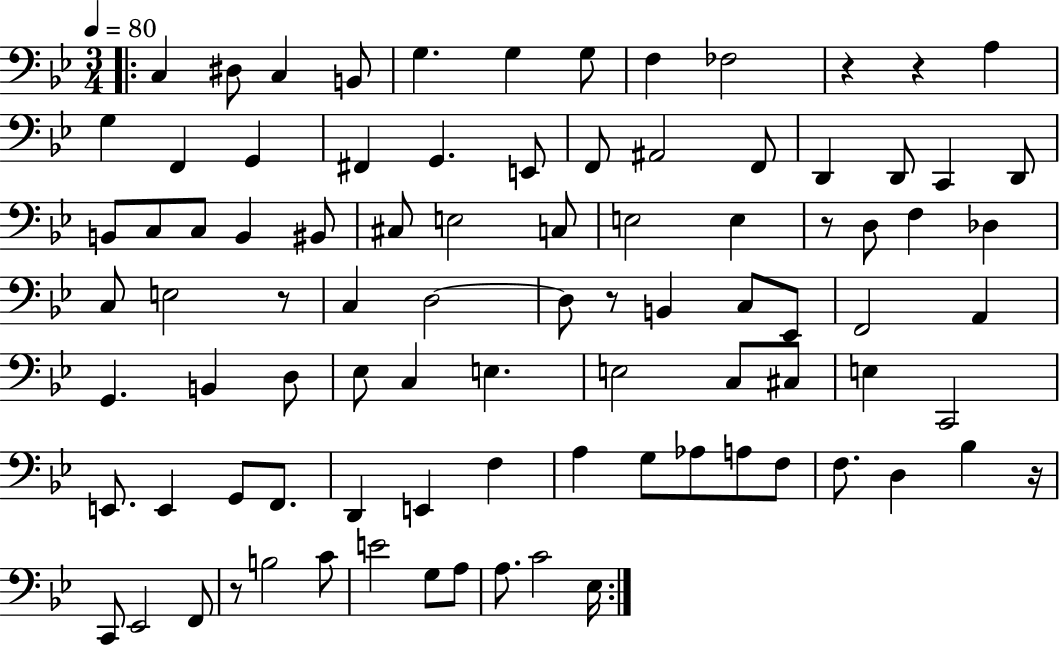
X:1
T:
M:3/4
L:1/8
Q:1/4=80
K:Bb clef=bass
|: C,2 ^D, C,2 =B,, | G,3 G,2 G, | F,2 _F,4 | z2 z2 A,2 |
G,2 F,,2 G,,2 | ^F,,2 G,,3 =E,, | F,, ^A,,4 F,, | D,,2 D,, C,,2 D,, |
=B,, C, C, =B,,2 ^B,, | ^C, =E,4 =C, | =E,4 =E,2 | z D, F,2 _D,2 |
C, =E,4 z | C,2 D,4- | D, z =B,,2 C, E,, | F,,4 A,,2 |
G,,3 =B,,2 D, | E, C,2 =E,3 | =E,4 C, ^C, | =E,2 C,,4 |
=E,,3/2 =E,,2 G,, F,,3/2 | D,,2 =E,,2 F,2 | A,2 G, _A, =A, F, | F,3/2 D,2 B,2 z/2 |
C,, E,,4 F,, | z =B,4 C | =E4 G, A, | A,3/2 C4 E,/2 :|